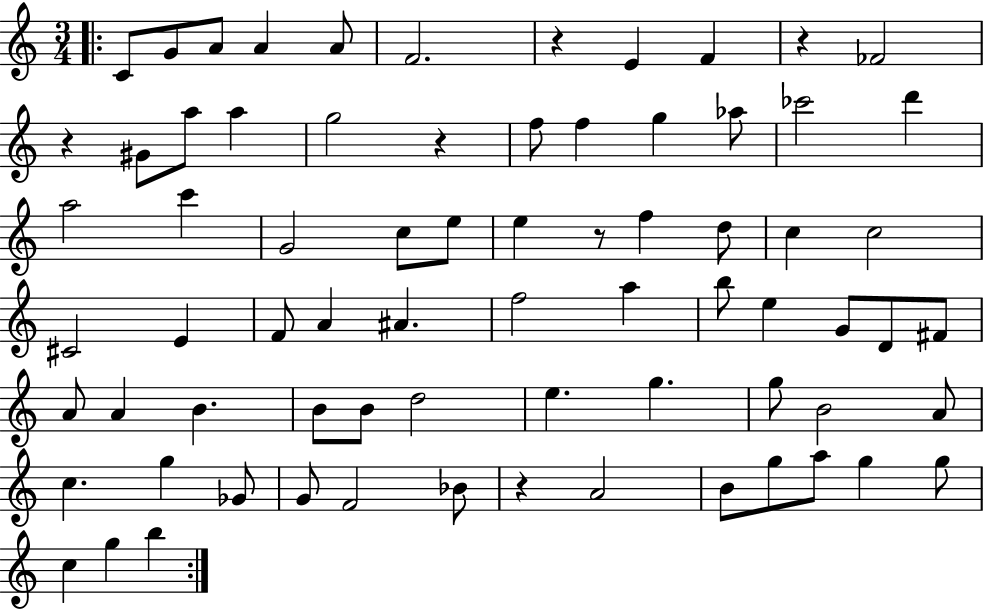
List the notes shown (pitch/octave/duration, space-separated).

C4/e G4/e A4/e A4/q A4/e F4/h. R/q E4/q F4/q R/q Fb4/h R/q G#4/e A5/e A5/q G5/h R/q F5/e F5/q G5/q Ab5/e Cb6/h D6/q A5/h C6/q G4/h C5/e E5/e E5/q R/e F5/q D5/e C5/q C5/h C#4/h E4/q F4/e A4/q A#4/q. F5/h A5/q B5/e E5/q G4/e D4/e F#4/e A4/e A4/q B4/q. B4/e B4/e D5/h E5/q. G5/q. G5/e B4/h A4/e C5/q. G5/q Gb4/e G4/e F4/h Bb4/e R/q A4/h B4/e G5/e A5/e G5/q G5/e C5/q G5/q B5/q